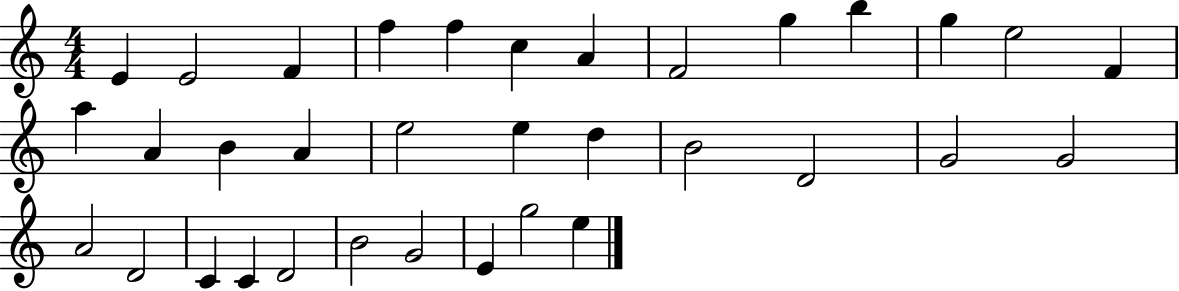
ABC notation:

X:1
T:
M:4/4
L:1/8
K:C
E2 E4 F2 | f2 f2 c2 A2 | F4 g2 b2 | g2 e4 F2 |
a2 A2 B2 A2 | e4 e2 d2 | B4 D4 | G4 G4 |
A4 D4 | C2 C2 D4 | B4 G4 | E2 g4 e2 |]